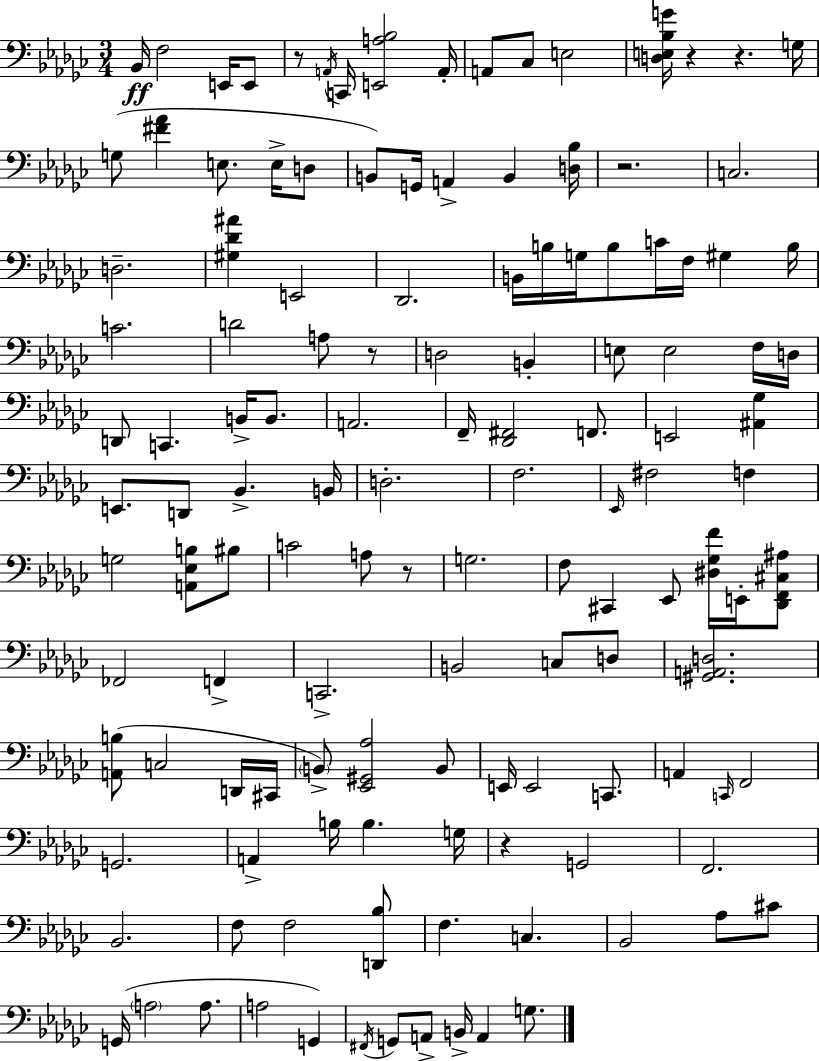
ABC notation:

X:1
T:
M:3/4
L:1/8
K:Ebm clef=bass
!ff!B,,/2 F,4 =E,,/2 =E,, | z {/=A,,/2} =C,,/2 [=E,,=A,B,]4 .=A,,/2 | =A,, C, =E,4 | [=D,=E,B,=G]/2 z2 z3 =G,/2 |
(=G, [^FA]2 =E,3/2 !accent!=E,/2 =D, | =B,,) =G,,/2 !accent!=A,,2 =B,,2 [=D,_B,]/2 | z6 | =C,6 |
!tenuto!=D,6 | [^G,D^A]2 =E,,4 | D,,6 | =B,,/2 =B,/2 =G,/2 =B, =C/2 F,/2 ^G,2 =B,/2 |
=C6 | =D4 =A, z | =D,4 .=B,,2 | =E, =E,4 F,/2 =D,/2 |
=D,, =C,,3 !accent!=B,,/2 =B,,3/2 | =A,,6 | !tenuto!F,,/2 [D,,^F,,]4 =F,,3/2 | =E,,4 [^A,,G,]2 |
=E,,3/2 =D,, !accent!B,,3 =B,,/2 | .=D,6 | F,6 | {E,,/2} ^F,4 =F,2 |
=G,4 [=A,,E,=B,] ^B, | =C4 =A, z | =G,6 | F, ^C,,2 E,, [^D,G,F]/2 .=E,,/2 [_D,,F,,^C,^A,] |
_F,,4 !accent!=F,,2 | !accent!=C,,6 | =B,,4 =C, =D, | [^G,,=A,,=D,]6 |
([=A,,=B,] =C,4 =D,,/2 ^C,,/2 | !accent!=B,,) [E,,^G,,A,]4 =B,, | =E,,/2 =E,,4 =C,,3/2 | =A,,2 {=C,,/2} F,,4 |
=G,,6 | !accent!=A,,2 =B,/2 =B,3 =G,/2 | z2 =G,,4 | F,,6 |
B,,6 | F, F,4 [=D,,B,] | F,3 =C,3 | B,,4 A, ^C |
(=G,,/2 =A,4 =A,3/2 | =A,4 =G,,2) | {/^F,,/2} =G,, !accent!=A,, !accent!=B,,/2 =A,,2 =G,3/2 |]